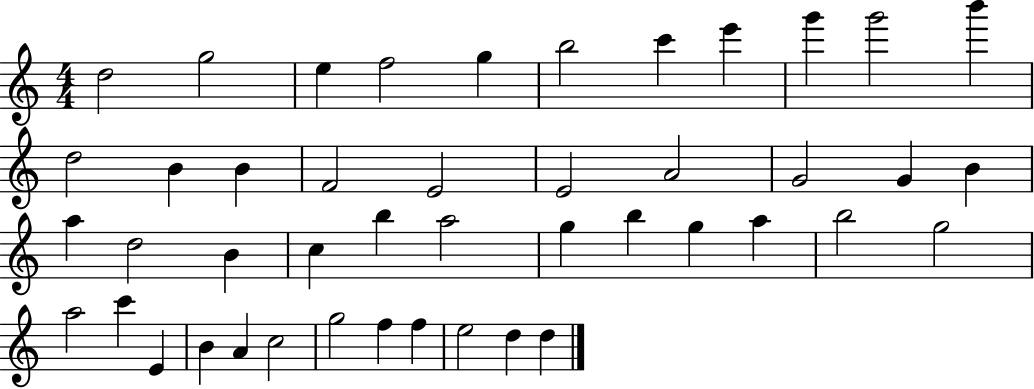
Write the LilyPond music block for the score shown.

{
  \clef treble
  \numericTimeSignature
  \time 4/4
  \key c \major
  d''2 g''2 | e''4 f''2 g''4 | b''2 c'''4 e'''4 | g'''4 g'''2 b'''4 | \break d''2 b'4 b'4 | f'2 e'2 | e'2 a'2 | g'2 g'4 b'4 | \break a''4 d''2 b'4 | c''4 b''4 a''2 | g''4 b''4 g''4 a''4 | b''2 g''2 | \break a''2 c'''4 e'4 | b'4 a'4 c''2 | g''2 f''4 f''4 | e''2 d''4 d''4 | \break \bar "|."
}